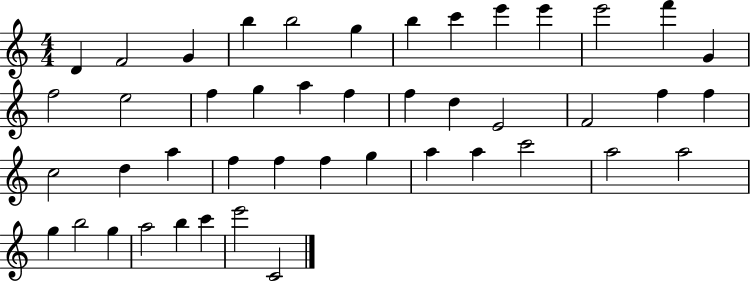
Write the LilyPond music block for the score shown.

{
  \clef treble
  \numericTimeSignature
  \time 4/4
  \key c \major
  d'4 f'2 g'4 | b''4 b''2 g''4 | b''4 c'''4 e'''4 e'''4 | e'''2 f'''4 g'4 | \break f''2 e''2 | f''4 g''4 a''4 f''4 | f''4 d''4 e'2 | f'2 f''4 f''4 | \break c''2 d''4 a''4 | f''4 f''4 f''4 g''4 | a''4 a''4 c'''2 | a''2 a''2 | \break g''4 b''2 g''4 | a''2 b''4 c'''4 | e'''2 c'2 | \bar "|."
}